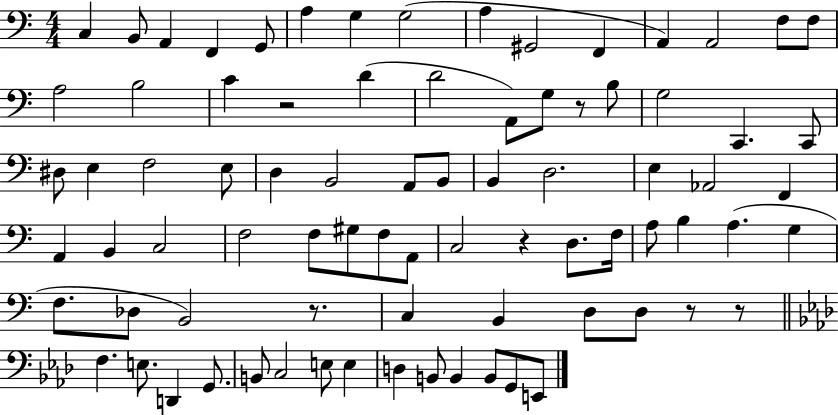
C3/q B2/e A2/q F2/q G2/e A3/q G3/q G3/h A3/q G#2/h F2/q A2/q A2/h F3/e F3/e A3/h B3/h C4/q R/h D4/q D4/h A2/e G3/e R/e B3/e G3/h C2/q. C2/e D#3/e E3/q F3/h E3/e D3/q B2/h A2/e B2/e B2/q D3/h. E3/q Ab2/h F2/q A2/q B2/q C3/h F3/h F3/e G#3/e F3/e A2/e C3/h R/q D3/e. F3/s A3/e B3/q A3/q. G3/q F3/e. Db3/e B2/h R/e. C3/q B2/q D3/e D3/e R/e R/e F3/q. E3/e. D2/q G2/e. B2/e C3/h E3/e E3/q D3/q B2/e B2/q B2/e G2/e E2/e